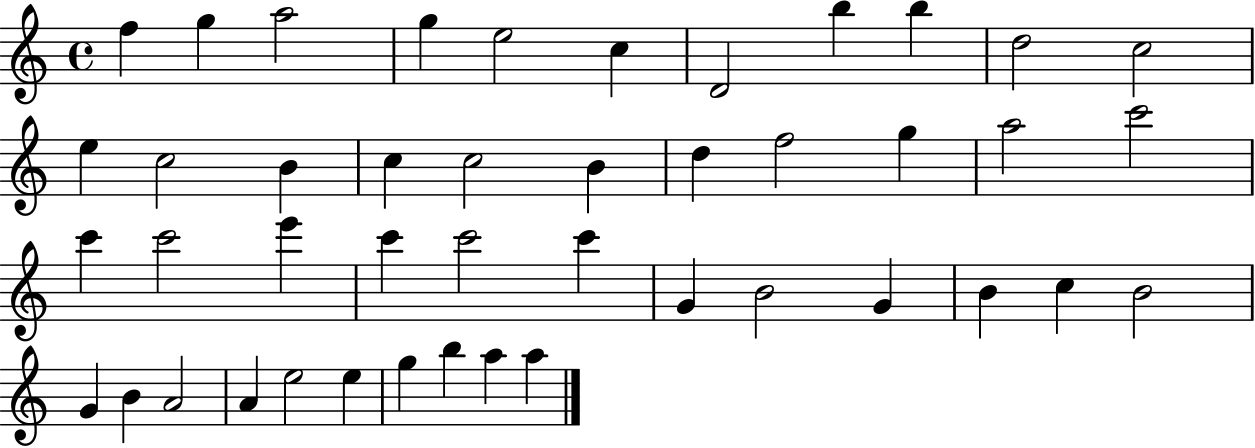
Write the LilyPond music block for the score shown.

{
  \clef treble
  \time 4/4
  \defaultTimeSignature
  \key c \major
  f''4 g''4 a''2 | g''4 e''2 c''4 | d'2 b''4 b''4 | d''2 c''2 | \break e''4 c''2 b'4 | c''4 c''2 b'4 | d''4 f''2 g''4 | a''2 c'''2 | \break c'''4 c'''2 e'''4 | c'''4 c'''2 c'''4 | g'4 b'2 g'4 | b'4 c''4 b'2 | \break g'4 b'4 a'2 | a'4 e''2 e''4 | g''4 b''4 a''4 a''4 | \bar "|."
}